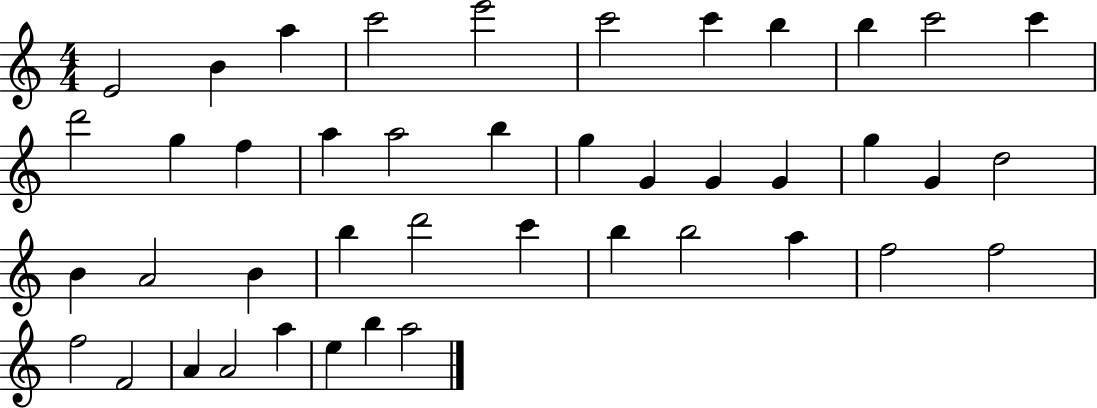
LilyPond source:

{
  \clef treble
  \numericTimeSignature
  \time 4/4
  \key c \major
  e'2 b'4 a''4 | c'''2 e'''2 | c'''2 c'''4 b''4 | b''4 c'''2 c'''4 | \break d'''2 g''4 f''4 | a''4 a''2 b''4 | g''4 g'4 g'4 g'4 | g''4 g'4 d''2 | \break b'4 a'2 b'4 | b''4 d'''2 c'''4 | b''4 b''2 a''4 | f''2 f''2 | \break f''2 f'2 | a'4 a'2 a''4 | e''4 b''4 a''2 | \bar "|."
}